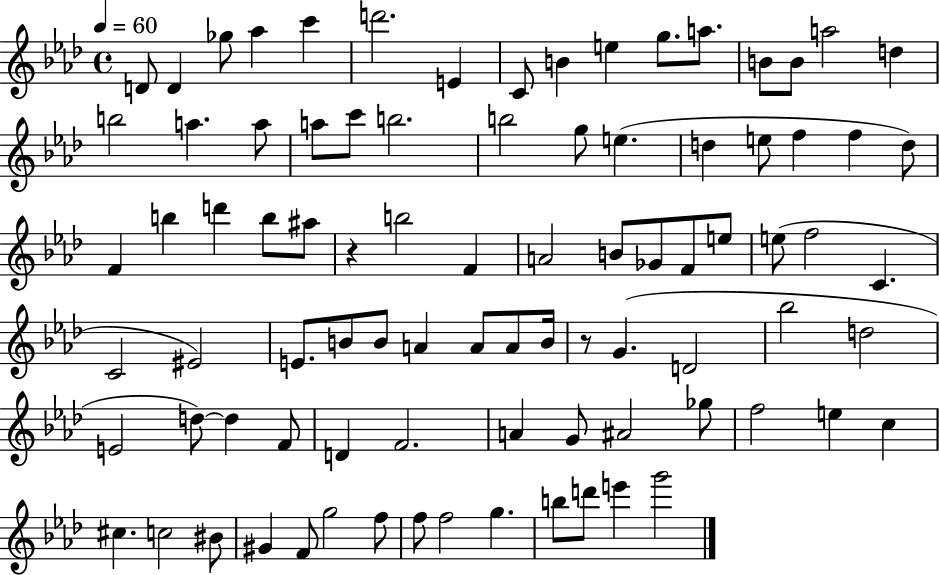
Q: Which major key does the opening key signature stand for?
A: Ab major